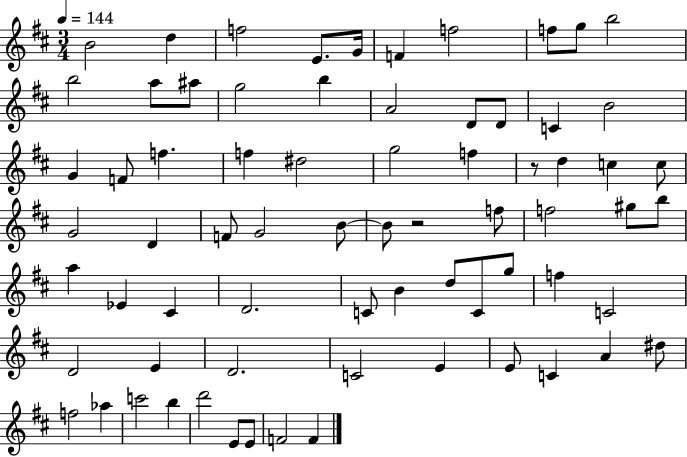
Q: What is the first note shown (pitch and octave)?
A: B4